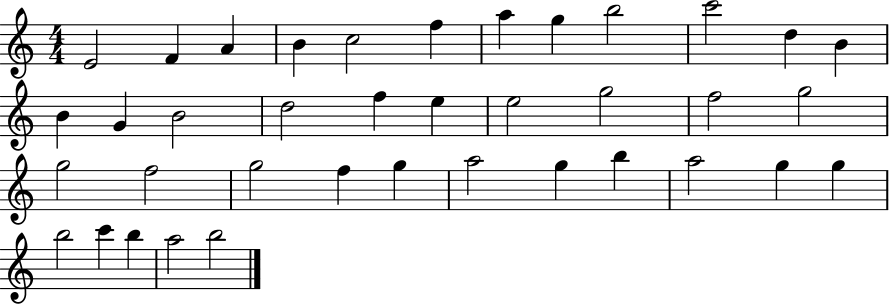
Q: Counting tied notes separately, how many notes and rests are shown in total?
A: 38